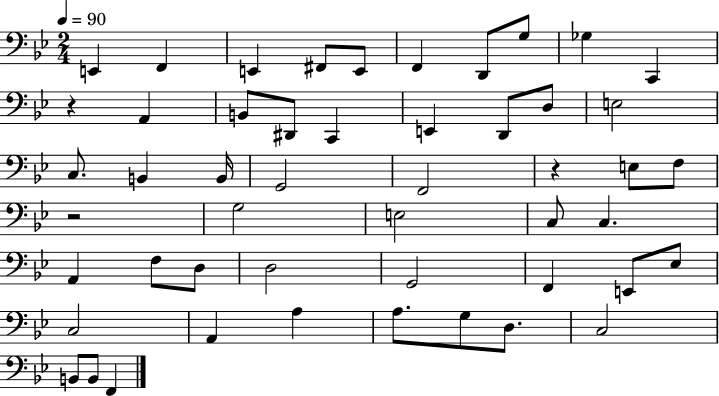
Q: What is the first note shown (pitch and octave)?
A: E2